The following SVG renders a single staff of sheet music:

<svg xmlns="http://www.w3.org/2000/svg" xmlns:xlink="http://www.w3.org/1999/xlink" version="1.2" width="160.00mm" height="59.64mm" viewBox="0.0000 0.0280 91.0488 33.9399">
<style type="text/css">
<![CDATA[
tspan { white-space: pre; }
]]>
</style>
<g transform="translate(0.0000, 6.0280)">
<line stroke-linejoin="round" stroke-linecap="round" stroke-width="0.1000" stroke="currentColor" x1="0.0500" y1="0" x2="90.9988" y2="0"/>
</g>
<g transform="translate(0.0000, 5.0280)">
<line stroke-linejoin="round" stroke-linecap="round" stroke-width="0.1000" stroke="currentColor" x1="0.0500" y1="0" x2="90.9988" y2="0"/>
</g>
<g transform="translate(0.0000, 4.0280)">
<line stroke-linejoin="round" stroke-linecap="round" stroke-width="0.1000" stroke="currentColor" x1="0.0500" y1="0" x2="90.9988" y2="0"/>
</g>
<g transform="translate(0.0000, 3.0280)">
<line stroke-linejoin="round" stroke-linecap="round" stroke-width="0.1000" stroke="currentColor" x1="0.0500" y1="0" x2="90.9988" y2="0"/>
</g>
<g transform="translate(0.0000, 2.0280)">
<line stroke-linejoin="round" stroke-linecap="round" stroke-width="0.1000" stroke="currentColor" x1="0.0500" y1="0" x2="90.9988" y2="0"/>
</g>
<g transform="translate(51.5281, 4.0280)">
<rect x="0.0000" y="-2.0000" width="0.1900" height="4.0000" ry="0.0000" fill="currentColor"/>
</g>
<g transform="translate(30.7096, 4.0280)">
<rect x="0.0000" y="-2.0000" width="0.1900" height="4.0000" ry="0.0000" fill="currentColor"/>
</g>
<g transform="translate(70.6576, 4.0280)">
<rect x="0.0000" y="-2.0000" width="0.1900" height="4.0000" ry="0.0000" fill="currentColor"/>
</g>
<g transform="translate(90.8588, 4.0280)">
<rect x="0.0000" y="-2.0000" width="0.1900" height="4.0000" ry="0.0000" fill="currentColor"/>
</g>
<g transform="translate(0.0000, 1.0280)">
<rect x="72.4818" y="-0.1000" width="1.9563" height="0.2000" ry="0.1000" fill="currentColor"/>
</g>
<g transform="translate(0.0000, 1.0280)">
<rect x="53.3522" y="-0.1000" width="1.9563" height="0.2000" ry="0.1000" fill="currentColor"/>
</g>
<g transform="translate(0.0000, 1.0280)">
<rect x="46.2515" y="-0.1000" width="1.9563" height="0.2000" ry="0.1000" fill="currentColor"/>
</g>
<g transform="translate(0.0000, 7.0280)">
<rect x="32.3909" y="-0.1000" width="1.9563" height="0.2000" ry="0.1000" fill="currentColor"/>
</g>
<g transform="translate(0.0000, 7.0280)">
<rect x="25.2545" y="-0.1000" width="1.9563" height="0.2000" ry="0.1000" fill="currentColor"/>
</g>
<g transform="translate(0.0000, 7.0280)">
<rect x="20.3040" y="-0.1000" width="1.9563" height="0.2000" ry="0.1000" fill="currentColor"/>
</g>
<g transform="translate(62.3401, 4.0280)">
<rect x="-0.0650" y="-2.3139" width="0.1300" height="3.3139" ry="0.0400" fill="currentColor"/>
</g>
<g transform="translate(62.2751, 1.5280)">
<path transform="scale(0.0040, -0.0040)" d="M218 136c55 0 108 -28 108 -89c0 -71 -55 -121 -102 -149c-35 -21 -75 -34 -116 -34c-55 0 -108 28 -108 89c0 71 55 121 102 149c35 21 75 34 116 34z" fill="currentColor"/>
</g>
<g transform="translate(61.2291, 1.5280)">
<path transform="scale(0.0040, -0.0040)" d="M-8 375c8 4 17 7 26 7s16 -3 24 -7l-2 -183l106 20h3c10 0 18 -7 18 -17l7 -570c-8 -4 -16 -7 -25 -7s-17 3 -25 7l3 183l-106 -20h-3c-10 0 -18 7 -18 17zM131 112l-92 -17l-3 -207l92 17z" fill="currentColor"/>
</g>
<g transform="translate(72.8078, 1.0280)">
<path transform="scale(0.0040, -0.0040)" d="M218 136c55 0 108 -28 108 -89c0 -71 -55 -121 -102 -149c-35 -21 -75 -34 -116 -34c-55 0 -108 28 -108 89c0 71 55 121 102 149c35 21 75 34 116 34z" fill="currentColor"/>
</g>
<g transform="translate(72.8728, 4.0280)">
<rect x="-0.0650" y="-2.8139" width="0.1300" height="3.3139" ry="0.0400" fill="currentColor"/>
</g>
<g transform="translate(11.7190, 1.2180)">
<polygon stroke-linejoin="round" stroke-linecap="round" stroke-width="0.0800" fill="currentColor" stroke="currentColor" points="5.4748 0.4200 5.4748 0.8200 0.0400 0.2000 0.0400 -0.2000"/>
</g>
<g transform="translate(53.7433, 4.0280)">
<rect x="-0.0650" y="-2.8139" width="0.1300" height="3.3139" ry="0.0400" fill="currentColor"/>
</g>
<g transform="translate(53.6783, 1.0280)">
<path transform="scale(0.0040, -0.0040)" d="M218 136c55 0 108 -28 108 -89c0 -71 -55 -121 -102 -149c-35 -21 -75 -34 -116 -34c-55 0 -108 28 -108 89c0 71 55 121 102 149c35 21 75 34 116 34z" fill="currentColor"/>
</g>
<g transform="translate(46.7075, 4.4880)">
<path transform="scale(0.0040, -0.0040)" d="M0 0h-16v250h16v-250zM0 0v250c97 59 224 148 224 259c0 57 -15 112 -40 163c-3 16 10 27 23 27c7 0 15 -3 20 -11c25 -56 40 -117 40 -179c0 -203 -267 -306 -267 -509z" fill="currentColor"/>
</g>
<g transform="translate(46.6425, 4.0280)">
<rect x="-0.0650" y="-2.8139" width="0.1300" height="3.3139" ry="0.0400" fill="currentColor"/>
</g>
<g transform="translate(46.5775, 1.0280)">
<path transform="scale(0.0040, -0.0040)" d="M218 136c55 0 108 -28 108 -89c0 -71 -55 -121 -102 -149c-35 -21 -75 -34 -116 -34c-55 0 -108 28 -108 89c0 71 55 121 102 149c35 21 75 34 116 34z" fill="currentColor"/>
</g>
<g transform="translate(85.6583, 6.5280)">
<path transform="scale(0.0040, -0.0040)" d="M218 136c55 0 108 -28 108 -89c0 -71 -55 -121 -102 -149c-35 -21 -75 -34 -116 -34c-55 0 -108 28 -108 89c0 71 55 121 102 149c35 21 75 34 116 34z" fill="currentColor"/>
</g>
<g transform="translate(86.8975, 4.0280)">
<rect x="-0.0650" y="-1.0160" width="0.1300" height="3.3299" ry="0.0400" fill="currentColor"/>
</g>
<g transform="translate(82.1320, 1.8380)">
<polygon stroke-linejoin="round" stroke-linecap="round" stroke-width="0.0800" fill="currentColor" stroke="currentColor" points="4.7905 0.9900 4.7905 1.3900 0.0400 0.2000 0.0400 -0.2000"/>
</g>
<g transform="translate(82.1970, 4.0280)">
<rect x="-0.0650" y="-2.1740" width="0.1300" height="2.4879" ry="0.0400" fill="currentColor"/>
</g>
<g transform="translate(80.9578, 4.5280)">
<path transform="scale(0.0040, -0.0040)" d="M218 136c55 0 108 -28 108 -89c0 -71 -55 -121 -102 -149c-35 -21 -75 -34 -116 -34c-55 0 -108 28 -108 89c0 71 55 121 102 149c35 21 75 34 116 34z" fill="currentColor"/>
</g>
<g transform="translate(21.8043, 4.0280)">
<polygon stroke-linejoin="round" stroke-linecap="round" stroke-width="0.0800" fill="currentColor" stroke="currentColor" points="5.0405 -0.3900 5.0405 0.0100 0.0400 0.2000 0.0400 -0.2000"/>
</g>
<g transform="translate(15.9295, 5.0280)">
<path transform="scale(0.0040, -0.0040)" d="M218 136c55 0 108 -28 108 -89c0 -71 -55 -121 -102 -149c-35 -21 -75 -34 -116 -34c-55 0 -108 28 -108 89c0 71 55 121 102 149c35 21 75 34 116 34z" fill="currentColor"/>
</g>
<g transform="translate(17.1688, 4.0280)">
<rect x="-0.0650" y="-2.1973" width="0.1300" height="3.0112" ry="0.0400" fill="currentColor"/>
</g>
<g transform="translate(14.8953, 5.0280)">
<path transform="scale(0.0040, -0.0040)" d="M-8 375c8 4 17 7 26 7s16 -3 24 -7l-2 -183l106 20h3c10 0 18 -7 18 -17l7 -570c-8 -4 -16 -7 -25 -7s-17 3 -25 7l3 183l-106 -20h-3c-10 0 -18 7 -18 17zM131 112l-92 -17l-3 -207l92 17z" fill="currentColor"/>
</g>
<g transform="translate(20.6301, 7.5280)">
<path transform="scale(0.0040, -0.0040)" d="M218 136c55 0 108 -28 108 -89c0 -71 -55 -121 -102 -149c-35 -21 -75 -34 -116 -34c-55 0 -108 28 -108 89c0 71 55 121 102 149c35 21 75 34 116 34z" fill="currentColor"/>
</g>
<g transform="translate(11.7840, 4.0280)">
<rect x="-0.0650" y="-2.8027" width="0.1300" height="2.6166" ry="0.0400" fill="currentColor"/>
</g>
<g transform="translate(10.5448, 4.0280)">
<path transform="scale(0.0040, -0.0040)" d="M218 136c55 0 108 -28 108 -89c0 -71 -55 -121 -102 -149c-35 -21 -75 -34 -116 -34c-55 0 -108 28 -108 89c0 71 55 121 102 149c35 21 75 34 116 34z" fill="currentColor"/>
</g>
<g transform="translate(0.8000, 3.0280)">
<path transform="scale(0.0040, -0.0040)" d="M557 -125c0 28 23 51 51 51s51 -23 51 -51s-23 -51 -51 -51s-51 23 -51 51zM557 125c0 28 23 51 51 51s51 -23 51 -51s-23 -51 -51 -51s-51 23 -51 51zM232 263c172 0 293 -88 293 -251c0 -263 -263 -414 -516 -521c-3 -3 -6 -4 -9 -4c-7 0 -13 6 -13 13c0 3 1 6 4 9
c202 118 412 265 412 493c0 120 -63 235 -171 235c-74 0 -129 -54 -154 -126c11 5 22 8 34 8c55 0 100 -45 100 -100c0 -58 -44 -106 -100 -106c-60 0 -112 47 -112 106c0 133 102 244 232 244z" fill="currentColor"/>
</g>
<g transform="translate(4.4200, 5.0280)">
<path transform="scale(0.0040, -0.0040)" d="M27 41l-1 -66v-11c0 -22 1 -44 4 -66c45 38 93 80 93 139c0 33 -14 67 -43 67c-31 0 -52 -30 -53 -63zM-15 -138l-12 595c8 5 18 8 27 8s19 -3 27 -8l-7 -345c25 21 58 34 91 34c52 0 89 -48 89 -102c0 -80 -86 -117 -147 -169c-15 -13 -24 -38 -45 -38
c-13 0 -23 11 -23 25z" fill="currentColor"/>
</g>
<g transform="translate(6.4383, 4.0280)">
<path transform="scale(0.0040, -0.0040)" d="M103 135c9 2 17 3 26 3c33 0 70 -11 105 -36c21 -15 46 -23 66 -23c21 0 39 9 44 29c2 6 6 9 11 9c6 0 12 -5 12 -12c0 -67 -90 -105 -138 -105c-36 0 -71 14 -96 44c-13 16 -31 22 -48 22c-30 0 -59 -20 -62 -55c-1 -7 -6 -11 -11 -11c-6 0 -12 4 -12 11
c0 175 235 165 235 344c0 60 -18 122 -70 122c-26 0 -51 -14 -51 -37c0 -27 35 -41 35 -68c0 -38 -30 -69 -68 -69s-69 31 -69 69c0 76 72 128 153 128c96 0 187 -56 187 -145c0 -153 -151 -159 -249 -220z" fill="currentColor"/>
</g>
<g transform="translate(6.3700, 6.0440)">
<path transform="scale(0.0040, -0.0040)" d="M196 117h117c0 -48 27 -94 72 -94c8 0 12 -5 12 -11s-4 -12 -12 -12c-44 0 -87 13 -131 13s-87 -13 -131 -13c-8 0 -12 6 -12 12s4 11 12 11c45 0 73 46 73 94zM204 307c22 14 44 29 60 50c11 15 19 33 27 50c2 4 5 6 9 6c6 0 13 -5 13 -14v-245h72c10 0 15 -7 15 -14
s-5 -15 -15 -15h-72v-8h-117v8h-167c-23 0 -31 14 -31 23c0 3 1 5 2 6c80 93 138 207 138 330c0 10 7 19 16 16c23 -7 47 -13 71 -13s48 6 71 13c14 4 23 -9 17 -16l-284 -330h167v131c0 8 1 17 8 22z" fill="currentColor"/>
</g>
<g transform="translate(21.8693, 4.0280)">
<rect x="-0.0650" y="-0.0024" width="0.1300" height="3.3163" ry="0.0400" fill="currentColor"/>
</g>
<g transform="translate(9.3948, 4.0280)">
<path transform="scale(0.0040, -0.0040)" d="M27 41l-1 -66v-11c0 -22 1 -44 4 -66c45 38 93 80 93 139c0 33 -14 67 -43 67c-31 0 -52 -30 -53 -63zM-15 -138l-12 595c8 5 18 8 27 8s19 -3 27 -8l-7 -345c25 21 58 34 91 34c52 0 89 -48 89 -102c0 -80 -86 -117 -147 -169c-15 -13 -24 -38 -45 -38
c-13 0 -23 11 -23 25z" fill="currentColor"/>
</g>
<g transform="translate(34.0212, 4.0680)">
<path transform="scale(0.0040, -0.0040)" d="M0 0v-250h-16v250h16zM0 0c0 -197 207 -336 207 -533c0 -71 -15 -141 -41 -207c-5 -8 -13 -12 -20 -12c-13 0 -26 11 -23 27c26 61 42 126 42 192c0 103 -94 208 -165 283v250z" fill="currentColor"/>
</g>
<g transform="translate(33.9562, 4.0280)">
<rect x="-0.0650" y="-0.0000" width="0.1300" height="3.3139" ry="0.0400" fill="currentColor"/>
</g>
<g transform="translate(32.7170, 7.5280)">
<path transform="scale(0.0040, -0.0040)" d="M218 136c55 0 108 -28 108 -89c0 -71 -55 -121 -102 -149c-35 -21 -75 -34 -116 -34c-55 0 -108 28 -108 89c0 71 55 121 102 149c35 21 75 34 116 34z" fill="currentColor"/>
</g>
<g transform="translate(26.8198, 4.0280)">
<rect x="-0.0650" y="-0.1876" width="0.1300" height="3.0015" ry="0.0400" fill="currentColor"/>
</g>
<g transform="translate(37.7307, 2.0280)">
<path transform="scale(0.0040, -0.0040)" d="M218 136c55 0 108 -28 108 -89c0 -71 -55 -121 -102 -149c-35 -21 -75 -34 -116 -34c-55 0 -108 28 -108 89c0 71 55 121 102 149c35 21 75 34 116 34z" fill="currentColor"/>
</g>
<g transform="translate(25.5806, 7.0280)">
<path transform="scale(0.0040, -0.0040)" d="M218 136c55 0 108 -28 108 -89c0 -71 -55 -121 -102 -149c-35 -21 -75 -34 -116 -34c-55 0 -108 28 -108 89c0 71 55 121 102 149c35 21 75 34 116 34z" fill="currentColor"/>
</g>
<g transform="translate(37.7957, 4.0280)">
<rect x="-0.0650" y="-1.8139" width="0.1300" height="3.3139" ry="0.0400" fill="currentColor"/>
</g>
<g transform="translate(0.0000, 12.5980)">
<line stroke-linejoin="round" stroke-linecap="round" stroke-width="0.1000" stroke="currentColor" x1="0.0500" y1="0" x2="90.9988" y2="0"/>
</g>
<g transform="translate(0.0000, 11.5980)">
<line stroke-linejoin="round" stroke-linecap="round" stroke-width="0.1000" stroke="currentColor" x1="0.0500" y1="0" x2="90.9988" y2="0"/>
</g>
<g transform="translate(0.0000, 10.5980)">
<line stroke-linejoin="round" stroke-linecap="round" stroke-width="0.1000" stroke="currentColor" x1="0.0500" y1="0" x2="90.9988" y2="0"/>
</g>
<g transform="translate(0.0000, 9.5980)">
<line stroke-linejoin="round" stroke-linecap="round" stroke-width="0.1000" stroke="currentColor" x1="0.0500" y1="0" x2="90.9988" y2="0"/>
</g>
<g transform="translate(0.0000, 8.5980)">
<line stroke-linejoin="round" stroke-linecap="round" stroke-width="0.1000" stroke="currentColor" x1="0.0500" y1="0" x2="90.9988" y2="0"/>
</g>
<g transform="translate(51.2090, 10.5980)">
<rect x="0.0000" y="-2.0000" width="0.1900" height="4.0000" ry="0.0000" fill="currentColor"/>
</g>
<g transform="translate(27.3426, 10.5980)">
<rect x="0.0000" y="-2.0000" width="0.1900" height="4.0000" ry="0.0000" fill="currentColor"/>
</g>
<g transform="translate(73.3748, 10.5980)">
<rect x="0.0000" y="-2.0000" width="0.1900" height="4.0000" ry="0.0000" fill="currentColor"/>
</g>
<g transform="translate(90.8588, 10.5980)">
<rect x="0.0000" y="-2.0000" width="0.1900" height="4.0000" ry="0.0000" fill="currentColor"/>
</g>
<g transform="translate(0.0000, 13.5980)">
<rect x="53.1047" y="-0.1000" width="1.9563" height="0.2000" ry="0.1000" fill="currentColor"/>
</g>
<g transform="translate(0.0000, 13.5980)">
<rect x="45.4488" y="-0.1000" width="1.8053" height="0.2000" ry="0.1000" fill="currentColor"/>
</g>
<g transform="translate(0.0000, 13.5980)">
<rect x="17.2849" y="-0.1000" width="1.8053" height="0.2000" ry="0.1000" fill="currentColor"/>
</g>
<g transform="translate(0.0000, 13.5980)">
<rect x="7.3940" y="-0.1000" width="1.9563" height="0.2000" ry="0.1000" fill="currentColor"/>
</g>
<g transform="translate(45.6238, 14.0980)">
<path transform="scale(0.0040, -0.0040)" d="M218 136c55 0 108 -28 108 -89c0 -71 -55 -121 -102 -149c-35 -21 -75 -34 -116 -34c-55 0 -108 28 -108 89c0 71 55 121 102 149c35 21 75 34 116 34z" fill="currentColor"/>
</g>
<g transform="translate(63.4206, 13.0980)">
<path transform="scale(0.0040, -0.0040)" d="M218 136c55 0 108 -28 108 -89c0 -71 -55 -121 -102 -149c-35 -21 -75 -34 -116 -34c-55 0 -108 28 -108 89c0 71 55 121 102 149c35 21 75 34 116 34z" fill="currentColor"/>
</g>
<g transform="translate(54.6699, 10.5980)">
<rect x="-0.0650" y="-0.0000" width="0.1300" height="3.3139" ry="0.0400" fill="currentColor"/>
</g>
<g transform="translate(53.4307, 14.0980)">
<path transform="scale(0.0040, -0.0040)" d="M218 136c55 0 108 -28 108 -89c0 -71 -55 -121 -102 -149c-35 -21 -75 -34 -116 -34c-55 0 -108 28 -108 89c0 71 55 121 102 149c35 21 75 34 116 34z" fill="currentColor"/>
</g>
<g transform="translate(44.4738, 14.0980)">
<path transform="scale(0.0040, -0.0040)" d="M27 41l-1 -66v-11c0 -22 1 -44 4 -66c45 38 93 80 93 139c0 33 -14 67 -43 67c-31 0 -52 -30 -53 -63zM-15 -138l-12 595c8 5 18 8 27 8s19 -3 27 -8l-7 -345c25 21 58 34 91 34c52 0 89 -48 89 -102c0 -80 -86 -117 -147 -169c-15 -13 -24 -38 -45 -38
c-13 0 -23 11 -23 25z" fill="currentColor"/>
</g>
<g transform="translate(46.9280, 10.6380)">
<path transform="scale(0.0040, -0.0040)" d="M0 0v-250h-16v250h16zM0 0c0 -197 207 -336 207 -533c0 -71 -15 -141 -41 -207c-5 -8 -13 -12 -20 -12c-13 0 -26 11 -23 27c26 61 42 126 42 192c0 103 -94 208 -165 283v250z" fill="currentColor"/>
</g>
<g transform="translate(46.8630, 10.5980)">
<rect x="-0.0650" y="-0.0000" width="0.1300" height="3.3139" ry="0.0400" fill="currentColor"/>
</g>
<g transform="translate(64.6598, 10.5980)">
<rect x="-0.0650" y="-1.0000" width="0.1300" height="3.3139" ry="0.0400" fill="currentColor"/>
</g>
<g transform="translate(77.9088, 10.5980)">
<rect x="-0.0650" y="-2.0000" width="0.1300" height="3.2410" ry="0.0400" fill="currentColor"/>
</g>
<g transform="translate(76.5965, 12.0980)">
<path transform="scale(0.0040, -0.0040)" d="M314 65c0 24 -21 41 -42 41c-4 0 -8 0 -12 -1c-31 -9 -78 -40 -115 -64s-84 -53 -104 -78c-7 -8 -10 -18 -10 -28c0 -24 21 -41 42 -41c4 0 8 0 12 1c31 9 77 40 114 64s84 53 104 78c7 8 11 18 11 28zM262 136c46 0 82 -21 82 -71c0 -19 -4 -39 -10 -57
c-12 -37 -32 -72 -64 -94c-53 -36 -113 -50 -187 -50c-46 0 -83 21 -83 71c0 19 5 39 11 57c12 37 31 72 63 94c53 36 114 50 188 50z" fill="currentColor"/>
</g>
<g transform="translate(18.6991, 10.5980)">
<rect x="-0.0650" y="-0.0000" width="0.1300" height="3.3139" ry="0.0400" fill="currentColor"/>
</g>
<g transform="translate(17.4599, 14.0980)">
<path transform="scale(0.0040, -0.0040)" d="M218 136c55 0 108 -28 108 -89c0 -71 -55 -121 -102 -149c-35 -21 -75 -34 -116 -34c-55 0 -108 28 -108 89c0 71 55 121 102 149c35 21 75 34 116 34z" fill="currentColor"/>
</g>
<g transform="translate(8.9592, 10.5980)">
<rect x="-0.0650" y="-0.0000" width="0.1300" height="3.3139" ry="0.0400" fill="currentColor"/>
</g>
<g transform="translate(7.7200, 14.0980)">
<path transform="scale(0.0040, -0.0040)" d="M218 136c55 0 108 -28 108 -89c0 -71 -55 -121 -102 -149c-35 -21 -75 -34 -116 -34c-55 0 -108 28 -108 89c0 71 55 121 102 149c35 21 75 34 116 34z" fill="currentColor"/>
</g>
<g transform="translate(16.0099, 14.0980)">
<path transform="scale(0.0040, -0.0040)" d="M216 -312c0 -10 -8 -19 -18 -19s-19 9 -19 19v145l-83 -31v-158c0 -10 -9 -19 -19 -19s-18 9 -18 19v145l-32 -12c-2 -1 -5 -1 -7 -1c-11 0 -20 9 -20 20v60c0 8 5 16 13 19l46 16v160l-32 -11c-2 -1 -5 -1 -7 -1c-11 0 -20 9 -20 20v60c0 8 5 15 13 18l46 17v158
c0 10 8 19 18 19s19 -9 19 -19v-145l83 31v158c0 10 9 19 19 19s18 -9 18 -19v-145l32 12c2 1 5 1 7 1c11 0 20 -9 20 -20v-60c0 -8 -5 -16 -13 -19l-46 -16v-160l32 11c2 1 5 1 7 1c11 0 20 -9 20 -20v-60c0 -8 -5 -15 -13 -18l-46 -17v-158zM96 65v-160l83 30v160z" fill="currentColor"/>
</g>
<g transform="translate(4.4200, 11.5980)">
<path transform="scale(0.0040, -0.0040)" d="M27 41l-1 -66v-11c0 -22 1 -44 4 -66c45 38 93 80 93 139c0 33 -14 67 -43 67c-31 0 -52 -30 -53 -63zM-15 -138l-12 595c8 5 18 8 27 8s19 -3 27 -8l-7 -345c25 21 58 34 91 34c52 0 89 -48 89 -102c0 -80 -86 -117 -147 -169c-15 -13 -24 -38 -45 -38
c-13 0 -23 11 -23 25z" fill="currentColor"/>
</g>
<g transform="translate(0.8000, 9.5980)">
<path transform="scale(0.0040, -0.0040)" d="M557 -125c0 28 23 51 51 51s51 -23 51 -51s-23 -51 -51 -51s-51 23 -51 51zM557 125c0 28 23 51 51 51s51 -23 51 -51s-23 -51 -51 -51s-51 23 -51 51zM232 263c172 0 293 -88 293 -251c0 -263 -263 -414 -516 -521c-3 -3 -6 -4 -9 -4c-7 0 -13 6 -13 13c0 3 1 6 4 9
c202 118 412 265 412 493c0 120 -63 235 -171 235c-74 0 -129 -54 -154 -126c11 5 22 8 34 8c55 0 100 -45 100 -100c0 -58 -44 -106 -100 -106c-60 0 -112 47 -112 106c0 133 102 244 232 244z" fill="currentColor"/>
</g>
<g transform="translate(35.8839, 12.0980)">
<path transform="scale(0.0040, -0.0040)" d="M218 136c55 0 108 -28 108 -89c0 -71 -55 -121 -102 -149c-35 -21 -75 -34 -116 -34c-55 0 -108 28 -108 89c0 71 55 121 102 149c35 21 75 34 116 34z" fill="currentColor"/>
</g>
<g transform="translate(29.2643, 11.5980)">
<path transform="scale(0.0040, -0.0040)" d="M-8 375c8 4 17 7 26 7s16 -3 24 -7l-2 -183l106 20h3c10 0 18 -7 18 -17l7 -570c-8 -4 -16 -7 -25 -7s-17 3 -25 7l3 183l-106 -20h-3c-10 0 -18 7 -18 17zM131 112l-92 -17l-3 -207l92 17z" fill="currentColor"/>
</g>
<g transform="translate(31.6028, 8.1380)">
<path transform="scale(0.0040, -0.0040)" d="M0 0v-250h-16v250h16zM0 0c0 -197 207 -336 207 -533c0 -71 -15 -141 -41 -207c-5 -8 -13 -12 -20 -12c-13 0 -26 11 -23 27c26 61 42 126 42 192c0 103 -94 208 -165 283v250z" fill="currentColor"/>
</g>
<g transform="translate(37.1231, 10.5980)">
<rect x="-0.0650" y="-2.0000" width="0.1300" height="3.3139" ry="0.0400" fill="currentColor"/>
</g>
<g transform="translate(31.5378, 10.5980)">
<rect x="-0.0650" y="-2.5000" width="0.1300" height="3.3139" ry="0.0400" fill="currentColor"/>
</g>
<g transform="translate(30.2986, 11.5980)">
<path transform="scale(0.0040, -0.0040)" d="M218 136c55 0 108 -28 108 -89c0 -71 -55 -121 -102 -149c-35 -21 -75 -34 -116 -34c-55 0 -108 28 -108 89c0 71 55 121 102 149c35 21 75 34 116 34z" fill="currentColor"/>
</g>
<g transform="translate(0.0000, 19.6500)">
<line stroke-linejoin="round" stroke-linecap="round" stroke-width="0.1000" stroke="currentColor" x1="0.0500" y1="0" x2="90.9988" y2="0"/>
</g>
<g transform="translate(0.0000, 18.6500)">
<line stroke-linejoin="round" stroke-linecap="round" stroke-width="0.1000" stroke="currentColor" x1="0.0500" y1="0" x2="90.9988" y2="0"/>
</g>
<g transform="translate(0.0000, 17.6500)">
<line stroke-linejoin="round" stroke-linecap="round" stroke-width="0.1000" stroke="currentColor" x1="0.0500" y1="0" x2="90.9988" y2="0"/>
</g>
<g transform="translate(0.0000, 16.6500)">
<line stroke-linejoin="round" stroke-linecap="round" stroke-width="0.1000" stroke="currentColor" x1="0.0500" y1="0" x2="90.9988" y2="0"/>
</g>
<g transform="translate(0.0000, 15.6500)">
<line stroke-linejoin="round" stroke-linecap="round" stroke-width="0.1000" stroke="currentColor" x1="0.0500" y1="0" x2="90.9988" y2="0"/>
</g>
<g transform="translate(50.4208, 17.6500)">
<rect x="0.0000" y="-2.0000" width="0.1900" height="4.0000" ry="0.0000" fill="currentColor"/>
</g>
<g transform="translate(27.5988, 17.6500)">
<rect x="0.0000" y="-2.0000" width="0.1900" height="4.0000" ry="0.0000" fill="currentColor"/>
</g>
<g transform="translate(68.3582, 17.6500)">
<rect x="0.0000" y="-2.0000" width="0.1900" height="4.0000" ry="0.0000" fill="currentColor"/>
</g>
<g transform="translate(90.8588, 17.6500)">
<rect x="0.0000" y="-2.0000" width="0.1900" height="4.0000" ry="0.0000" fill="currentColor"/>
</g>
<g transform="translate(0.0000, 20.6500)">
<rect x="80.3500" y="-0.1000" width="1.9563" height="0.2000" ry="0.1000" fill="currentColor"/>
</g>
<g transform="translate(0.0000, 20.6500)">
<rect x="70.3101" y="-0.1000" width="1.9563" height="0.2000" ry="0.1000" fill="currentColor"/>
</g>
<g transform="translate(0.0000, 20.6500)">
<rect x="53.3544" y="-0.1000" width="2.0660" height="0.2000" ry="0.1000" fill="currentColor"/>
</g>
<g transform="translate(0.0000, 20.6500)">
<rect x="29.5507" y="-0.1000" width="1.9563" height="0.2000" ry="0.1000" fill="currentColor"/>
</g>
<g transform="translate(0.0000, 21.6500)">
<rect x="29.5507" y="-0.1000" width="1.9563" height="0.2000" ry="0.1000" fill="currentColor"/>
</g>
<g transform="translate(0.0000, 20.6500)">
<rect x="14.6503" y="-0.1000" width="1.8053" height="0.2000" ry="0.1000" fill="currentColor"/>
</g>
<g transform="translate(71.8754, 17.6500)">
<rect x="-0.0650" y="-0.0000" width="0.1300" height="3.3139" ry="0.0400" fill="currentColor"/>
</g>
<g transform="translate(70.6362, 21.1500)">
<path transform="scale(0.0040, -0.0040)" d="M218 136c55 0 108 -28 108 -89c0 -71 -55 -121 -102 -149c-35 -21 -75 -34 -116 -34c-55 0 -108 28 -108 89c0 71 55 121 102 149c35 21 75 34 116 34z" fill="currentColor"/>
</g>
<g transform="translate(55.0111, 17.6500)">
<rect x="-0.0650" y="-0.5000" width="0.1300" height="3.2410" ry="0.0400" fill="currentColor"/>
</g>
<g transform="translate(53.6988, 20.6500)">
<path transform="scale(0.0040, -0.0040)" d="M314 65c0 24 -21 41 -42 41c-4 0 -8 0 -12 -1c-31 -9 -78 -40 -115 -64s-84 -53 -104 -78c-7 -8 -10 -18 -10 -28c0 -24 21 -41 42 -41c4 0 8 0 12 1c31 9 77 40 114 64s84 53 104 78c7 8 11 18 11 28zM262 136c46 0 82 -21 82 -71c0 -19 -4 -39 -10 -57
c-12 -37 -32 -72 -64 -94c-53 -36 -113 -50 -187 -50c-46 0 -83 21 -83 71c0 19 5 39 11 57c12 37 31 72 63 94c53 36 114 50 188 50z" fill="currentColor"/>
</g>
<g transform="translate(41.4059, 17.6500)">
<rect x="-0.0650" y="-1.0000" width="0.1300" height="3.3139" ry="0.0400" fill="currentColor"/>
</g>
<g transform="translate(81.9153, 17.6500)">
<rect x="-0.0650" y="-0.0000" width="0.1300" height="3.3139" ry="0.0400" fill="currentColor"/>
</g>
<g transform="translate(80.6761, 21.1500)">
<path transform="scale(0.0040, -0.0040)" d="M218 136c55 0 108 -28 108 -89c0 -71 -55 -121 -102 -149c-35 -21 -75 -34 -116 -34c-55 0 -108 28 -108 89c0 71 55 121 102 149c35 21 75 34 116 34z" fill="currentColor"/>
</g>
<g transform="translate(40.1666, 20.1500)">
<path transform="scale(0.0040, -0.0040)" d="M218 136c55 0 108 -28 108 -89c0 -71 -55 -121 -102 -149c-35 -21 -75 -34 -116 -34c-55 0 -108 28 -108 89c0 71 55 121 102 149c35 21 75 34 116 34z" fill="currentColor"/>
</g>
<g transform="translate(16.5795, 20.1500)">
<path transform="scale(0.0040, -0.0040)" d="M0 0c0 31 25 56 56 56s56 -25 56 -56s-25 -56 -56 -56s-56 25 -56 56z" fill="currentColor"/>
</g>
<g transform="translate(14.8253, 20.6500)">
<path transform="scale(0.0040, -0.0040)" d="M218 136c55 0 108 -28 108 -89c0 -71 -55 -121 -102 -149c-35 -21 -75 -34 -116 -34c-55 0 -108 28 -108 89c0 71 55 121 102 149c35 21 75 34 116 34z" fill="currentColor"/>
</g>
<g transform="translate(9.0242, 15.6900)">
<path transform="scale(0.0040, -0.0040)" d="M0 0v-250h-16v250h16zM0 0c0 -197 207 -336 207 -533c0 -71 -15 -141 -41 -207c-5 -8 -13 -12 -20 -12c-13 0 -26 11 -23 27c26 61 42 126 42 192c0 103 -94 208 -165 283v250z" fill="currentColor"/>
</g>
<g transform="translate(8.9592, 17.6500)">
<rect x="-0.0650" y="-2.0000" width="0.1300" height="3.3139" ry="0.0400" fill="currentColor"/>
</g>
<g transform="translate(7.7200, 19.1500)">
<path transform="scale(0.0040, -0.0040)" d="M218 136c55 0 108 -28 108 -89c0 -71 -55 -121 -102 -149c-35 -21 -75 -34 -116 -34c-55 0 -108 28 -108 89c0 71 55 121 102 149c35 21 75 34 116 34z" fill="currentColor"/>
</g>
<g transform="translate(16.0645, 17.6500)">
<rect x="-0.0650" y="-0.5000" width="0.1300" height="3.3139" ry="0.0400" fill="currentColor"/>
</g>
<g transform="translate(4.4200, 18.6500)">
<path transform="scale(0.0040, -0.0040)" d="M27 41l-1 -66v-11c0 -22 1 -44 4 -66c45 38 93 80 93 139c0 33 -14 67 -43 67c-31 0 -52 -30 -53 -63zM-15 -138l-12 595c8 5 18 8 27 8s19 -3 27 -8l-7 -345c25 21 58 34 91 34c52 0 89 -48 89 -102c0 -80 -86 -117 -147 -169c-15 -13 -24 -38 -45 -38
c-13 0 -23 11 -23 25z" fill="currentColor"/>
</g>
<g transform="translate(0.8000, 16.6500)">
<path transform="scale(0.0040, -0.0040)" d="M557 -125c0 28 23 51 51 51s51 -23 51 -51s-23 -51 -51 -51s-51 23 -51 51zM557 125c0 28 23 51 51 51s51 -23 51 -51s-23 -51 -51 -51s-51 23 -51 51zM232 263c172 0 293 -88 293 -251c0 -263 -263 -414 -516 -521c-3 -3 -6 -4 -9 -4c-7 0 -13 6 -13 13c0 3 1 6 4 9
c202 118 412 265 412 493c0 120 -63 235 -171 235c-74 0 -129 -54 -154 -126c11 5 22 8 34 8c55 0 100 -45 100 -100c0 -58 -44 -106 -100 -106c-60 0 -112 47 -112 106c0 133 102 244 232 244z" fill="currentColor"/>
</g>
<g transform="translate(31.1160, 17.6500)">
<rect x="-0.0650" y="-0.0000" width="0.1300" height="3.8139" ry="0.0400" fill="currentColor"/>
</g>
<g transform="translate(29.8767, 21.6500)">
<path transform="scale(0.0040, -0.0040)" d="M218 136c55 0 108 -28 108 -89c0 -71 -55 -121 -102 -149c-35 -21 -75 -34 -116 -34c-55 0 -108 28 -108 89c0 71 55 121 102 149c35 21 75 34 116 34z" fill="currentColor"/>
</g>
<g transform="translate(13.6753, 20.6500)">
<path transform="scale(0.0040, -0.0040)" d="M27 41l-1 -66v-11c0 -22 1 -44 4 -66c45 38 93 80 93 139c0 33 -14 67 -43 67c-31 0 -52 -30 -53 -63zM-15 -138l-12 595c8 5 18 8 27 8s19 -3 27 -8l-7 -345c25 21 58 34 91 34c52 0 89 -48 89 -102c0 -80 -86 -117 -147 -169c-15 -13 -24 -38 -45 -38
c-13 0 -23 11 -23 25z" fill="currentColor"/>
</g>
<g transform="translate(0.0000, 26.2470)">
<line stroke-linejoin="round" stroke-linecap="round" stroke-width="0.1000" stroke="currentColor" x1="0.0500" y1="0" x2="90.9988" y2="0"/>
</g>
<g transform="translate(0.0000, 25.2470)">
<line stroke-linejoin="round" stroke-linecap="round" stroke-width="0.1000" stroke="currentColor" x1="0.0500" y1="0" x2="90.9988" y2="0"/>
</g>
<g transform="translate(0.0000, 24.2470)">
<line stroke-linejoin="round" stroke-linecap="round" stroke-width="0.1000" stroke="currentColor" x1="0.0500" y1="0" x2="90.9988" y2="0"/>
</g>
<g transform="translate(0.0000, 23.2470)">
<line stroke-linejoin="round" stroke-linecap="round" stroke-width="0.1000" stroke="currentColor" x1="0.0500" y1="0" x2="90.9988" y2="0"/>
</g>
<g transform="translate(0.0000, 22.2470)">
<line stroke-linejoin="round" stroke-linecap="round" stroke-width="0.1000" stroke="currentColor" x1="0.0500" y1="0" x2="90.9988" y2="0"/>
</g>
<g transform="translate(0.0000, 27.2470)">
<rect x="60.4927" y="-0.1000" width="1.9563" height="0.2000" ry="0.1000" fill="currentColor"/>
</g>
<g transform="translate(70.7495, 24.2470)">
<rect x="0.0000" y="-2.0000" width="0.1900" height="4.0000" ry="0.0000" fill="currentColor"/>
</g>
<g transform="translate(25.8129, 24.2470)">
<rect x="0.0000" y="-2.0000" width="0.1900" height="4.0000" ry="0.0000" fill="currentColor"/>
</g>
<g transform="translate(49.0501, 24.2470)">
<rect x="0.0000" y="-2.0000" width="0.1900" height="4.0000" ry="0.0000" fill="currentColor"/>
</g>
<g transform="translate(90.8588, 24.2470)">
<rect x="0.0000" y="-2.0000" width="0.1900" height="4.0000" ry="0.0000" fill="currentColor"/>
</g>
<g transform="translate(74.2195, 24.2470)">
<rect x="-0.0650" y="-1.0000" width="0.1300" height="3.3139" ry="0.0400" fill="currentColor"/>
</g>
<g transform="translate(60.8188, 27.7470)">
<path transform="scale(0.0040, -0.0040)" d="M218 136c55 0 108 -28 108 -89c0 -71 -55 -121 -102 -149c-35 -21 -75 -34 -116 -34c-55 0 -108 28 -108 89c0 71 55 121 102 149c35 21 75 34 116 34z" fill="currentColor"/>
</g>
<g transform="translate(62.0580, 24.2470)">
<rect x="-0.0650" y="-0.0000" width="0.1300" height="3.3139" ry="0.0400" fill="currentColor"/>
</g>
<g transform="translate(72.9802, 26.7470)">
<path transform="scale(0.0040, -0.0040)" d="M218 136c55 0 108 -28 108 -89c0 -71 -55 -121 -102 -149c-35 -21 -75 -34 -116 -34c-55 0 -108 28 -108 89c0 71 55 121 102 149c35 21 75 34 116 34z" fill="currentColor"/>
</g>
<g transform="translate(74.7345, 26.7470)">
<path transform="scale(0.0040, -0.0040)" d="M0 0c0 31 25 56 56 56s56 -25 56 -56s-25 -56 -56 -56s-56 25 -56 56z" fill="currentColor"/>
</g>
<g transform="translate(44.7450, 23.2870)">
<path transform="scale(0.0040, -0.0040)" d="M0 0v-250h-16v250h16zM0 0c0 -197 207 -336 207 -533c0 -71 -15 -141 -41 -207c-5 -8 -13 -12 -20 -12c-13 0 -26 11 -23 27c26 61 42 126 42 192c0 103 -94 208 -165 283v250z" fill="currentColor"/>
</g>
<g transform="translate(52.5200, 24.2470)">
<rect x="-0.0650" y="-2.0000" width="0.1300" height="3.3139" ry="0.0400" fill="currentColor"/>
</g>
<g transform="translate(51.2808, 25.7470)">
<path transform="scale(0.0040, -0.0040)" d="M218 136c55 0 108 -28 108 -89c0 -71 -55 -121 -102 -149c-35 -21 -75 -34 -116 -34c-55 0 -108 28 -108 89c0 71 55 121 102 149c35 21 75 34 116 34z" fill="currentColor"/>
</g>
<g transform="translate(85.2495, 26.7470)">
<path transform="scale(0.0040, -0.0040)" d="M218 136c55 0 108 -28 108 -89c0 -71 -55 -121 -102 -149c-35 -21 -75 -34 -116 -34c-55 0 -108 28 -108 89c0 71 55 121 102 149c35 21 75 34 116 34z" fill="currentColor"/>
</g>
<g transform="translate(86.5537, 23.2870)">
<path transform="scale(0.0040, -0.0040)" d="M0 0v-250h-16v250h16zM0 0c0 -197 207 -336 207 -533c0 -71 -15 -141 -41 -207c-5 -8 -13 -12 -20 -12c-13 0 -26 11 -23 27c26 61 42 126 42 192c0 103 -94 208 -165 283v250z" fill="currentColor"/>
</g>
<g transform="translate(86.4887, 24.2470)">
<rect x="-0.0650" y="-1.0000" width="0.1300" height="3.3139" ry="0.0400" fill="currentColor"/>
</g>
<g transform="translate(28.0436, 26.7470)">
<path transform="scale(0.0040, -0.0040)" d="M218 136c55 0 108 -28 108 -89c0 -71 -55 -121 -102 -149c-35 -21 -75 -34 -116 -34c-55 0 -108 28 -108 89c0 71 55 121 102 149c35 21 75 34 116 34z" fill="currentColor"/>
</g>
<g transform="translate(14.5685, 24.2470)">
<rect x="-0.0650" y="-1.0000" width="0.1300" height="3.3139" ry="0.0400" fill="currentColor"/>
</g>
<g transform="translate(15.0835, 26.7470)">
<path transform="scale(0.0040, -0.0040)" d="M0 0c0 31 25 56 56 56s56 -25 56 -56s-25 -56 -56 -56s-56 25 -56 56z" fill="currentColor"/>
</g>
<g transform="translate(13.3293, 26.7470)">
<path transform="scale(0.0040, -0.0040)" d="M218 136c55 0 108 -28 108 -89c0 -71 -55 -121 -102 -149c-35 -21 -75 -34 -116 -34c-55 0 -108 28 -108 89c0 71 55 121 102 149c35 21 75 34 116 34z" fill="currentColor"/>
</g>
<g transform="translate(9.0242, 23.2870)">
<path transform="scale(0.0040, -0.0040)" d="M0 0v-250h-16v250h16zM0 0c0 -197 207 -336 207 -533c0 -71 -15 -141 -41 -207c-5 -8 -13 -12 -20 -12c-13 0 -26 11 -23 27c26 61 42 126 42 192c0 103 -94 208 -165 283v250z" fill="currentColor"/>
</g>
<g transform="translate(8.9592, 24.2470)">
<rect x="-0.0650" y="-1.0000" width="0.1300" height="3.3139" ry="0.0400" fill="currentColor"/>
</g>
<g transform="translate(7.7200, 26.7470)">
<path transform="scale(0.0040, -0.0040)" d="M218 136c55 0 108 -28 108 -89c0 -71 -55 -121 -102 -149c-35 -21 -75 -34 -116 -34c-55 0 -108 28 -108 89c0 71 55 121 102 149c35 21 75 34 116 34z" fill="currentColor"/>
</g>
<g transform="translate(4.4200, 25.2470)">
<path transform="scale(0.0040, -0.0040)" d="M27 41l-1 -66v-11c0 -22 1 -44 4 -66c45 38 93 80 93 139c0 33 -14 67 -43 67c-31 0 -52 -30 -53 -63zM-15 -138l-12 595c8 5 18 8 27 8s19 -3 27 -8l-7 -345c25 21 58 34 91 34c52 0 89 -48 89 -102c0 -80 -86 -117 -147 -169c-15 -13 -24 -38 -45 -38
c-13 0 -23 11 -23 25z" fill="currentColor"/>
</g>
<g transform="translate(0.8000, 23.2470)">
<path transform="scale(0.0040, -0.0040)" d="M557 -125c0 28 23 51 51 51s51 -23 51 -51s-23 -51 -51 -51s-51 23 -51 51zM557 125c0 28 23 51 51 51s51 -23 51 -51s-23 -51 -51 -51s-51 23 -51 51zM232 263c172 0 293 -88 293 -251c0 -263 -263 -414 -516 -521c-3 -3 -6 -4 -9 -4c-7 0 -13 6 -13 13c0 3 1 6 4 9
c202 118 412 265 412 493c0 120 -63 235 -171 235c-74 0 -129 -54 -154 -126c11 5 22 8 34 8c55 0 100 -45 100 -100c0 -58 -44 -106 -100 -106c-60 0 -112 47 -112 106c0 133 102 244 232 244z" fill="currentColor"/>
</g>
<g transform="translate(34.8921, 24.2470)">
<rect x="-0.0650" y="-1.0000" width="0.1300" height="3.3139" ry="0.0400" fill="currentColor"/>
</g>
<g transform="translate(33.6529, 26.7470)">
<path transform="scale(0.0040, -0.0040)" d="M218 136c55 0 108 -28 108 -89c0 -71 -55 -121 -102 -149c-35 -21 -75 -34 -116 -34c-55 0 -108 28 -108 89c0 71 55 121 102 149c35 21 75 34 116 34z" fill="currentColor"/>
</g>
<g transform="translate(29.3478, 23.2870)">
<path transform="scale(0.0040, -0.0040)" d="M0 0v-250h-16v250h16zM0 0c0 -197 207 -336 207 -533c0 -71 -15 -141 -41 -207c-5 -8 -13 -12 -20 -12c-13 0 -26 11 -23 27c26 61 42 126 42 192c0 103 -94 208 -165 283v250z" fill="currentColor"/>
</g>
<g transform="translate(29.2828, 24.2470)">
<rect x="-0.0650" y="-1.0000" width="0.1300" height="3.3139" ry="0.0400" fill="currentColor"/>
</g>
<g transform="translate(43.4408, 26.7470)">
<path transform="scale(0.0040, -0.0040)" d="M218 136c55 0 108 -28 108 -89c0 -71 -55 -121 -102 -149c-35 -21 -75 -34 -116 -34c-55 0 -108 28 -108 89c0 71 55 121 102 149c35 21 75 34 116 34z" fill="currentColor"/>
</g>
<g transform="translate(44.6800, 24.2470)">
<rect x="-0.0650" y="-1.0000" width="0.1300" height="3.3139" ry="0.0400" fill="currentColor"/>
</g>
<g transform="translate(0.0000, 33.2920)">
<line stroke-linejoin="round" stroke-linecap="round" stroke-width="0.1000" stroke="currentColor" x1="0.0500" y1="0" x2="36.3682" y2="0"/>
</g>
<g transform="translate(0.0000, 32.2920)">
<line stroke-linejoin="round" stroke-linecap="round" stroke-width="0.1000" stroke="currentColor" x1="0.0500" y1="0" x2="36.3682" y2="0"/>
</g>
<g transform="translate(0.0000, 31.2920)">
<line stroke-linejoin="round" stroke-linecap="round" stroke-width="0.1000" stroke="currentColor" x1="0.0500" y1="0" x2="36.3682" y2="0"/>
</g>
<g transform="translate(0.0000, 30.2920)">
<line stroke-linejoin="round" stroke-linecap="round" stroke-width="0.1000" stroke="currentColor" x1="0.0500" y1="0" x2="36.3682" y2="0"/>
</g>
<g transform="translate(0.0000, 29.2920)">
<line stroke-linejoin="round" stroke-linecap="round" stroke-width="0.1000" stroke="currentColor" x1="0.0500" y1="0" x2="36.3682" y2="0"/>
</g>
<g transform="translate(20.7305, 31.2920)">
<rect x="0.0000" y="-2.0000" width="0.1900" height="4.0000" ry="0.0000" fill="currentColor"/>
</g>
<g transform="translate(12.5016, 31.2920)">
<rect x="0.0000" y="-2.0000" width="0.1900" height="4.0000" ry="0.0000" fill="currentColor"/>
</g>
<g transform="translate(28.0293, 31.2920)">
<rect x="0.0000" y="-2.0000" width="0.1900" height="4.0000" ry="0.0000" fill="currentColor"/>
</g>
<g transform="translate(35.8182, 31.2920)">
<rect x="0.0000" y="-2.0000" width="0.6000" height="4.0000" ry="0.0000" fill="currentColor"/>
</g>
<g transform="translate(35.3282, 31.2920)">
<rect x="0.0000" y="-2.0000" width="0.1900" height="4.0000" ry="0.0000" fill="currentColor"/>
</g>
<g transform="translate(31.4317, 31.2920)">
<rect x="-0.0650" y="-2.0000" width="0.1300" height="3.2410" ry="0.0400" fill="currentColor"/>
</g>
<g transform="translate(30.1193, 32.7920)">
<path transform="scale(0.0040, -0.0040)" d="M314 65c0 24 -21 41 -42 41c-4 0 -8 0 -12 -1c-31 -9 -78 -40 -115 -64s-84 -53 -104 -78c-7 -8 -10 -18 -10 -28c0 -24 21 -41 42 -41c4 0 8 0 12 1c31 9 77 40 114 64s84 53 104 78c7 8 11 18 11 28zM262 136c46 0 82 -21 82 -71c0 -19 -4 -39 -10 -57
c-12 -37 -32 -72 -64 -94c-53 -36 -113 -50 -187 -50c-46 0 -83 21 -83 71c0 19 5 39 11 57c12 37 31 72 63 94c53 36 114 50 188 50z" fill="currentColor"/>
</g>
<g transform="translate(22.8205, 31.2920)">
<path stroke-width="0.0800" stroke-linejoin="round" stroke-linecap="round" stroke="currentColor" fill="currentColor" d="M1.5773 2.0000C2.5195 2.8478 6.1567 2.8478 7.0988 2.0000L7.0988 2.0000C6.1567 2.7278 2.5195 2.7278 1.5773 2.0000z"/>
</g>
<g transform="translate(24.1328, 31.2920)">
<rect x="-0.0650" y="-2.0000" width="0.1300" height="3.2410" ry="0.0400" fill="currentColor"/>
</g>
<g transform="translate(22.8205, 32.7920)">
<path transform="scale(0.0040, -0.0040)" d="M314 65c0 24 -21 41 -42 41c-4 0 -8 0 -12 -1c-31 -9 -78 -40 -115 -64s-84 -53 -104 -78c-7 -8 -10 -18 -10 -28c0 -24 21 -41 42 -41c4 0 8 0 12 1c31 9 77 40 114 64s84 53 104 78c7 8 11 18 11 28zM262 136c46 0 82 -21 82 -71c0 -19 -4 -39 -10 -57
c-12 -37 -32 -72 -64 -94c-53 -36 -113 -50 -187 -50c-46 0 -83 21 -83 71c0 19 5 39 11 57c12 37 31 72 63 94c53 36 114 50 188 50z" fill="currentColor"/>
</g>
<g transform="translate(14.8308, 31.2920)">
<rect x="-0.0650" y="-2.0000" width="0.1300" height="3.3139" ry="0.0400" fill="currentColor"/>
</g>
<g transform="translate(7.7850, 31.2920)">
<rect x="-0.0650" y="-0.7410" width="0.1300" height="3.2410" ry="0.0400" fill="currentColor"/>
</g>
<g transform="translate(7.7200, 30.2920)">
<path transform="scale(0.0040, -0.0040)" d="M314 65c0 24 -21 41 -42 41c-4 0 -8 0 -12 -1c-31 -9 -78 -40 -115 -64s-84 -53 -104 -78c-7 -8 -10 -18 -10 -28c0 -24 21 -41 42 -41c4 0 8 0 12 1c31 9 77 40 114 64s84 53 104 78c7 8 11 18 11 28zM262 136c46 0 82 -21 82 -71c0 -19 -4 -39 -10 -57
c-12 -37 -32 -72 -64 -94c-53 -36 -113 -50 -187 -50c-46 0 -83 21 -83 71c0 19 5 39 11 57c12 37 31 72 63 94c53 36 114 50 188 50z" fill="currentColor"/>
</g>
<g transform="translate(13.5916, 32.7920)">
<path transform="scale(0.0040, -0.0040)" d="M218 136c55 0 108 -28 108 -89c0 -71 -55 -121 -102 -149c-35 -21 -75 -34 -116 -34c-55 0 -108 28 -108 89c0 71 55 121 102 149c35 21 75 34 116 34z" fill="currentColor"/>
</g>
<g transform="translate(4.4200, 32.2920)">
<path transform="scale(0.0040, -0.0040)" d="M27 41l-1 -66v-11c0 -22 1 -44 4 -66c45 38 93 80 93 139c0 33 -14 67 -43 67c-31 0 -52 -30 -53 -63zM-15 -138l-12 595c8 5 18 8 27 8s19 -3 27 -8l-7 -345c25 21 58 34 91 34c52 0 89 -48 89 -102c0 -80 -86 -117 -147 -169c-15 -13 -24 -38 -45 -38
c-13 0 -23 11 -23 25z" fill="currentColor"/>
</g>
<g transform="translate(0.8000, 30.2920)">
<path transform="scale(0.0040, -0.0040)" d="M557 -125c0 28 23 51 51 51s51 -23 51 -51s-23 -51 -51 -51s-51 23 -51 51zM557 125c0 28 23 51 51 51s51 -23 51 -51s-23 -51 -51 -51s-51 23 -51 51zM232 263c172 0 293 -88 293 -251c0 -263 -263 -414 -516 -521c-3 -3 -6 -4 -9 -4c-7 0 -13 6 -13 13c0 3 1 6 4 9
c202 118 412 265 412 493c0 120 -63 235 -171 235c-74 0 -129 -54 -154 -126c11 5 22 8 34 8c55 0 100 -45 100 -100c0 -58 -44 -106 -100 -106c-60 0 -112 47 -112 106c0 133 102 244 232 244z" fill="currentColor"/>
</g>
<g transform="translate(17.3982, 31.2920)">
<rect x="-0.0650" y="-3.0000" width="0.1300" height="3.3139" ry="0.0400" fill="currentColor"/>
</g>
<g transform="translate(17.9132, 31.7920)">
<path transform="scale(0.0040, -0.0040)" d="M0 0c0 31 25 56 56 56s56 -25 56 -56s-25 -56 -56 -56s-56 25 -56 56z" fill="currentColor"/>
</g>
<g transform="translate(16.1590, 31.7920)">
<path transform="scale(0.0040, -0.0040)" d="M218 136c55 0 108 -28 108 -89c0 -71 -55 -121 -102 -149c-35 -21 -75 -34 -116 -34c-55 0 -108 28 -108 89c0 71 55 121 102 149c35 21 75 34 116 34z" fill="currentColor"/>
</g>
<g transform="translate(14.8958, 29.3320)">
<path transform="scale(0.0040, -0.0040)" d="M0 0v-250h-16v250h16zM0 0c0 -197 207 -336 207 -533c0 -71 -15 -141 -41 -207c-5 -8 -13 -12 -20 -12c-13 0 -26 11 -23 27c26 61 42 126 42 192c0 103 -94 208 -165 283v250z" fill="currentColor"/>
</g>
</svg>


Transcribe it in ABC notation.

X:1
T:
M:2/4
L:1/8
K:F clef=bass
_D, =B,, =D,, E,, | D,, A,2 C | C2 =B,2 | C2 C, F,, |
D,,2 ^D,,2 | =B,, A,,2 _D,, | D,,2 F,,2 | A,,4 |
A,, _E,,3 | C,,2 F,,2 | E,,4 | D,,2 D,,2 |
F,, F,,3 | F,, F,,2 F,, | A,,2 D,,2 | F,,3 F,, |
F,4 | A,, C,3 | A,,4- | A,,4 |]